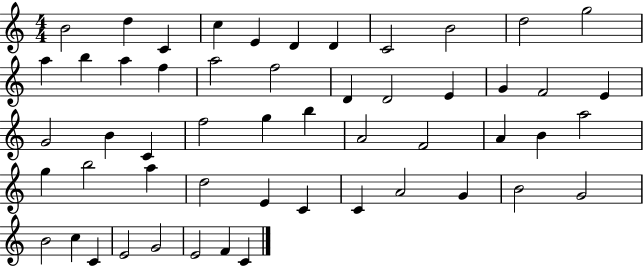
B4/h D5/q C4/q C5/q E4/q D4/q D4/q C4/h B4/h D5/h G5/h A5/q B5/q A5/q F5/q A5/h F5/h D4/q D4/h E4/q G4/q F4/h E4/q G4/h B4/q C4/q F5/h G5/q B5/q A4/h F4/h A4/q B4/q A5/h G5/q B5/h A5/q D5/h E4/q C4/q C4/q A4/h G4/q B4/h G4/h B4/h C5/q C4/q E4/h G4/h E4/h F4/q C4/q